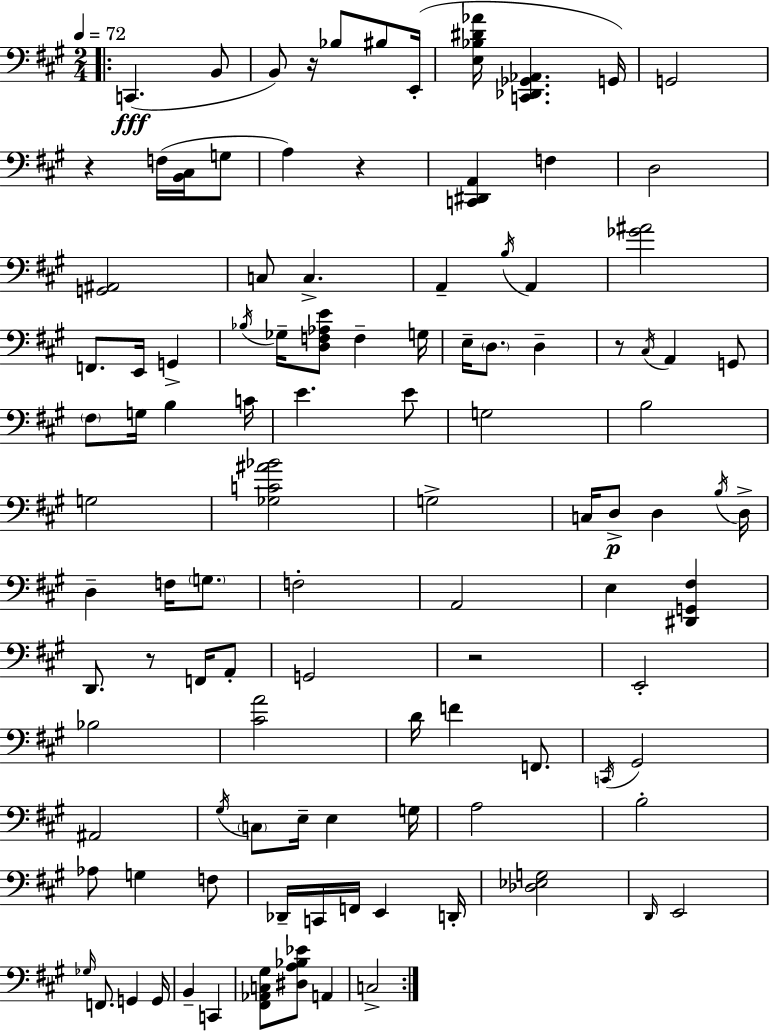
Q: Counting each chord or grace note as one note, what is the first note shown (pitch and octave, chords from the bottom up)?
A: C2